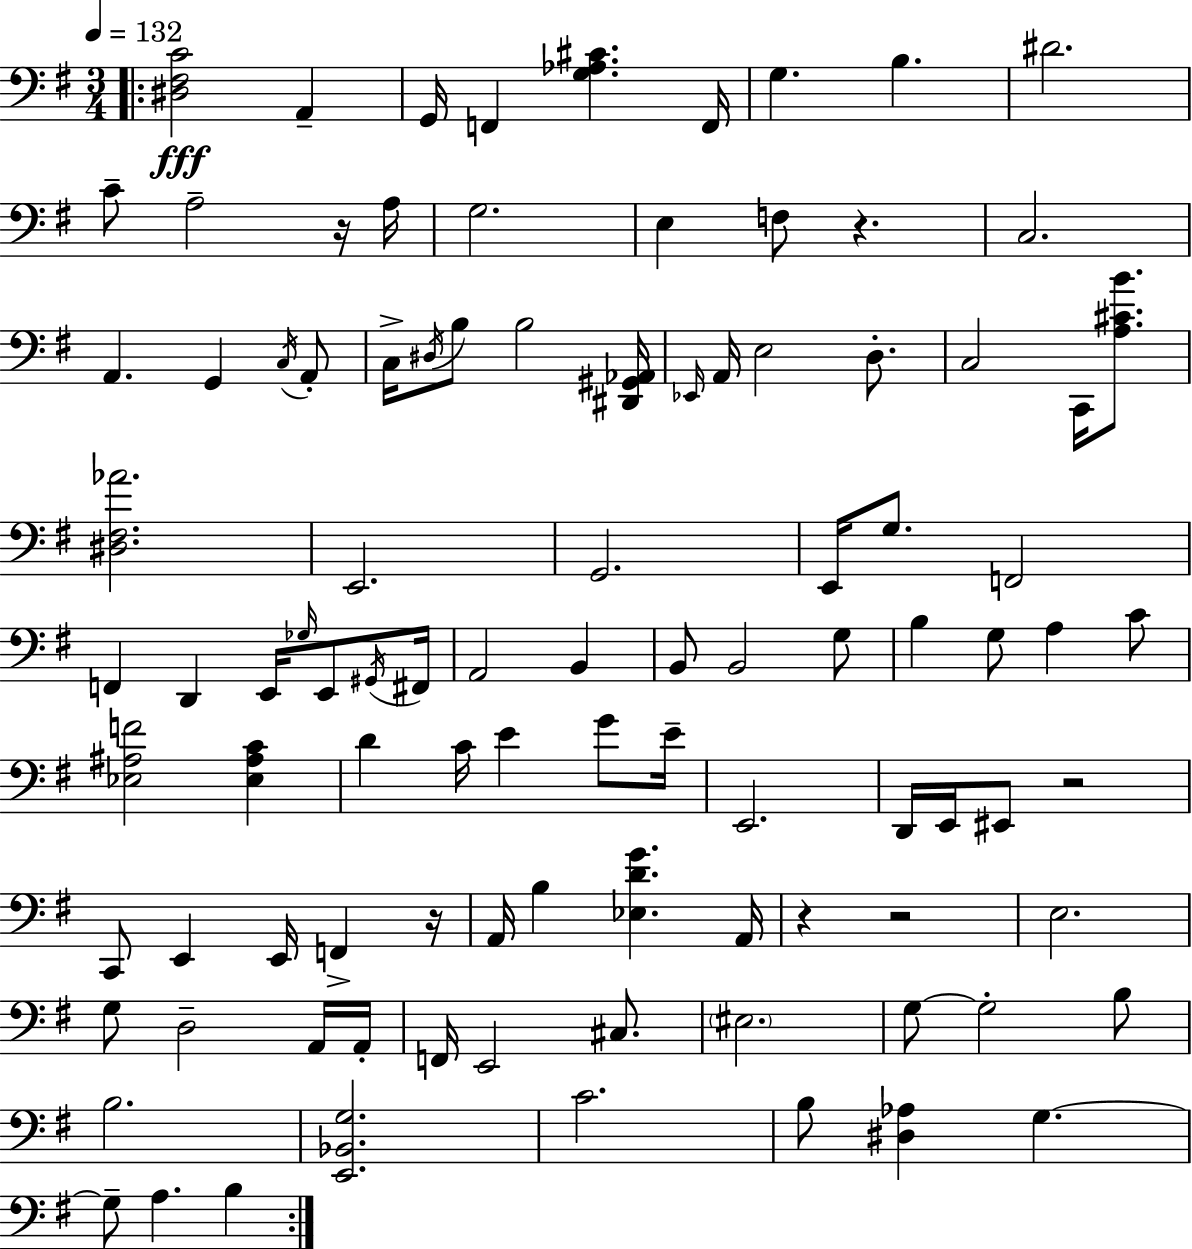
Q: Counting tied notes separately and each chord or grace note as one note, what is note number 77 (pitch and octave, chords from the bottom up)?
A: A2